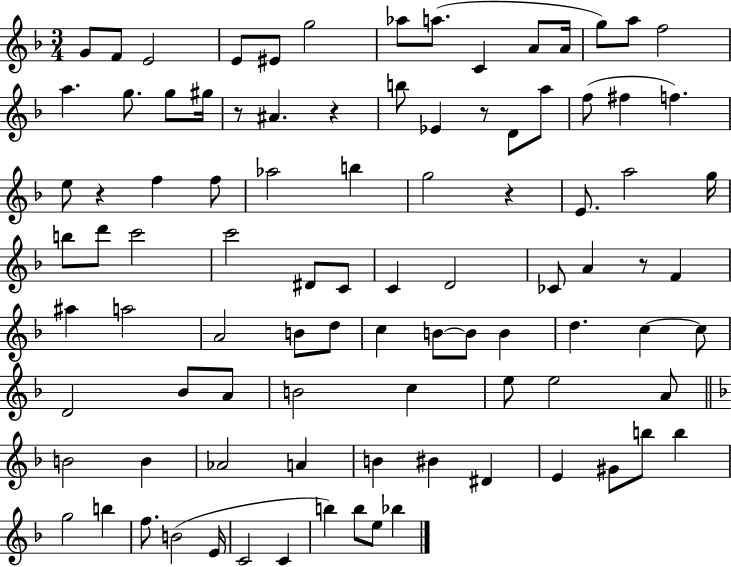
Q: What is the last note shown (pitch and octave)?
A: Bb5